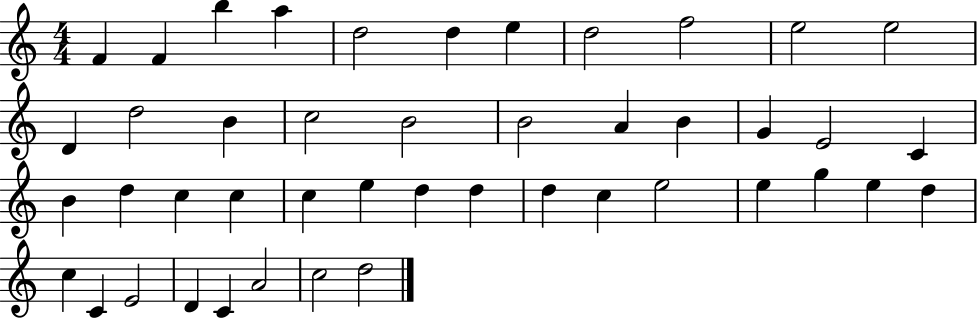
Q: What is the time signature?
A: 4/4